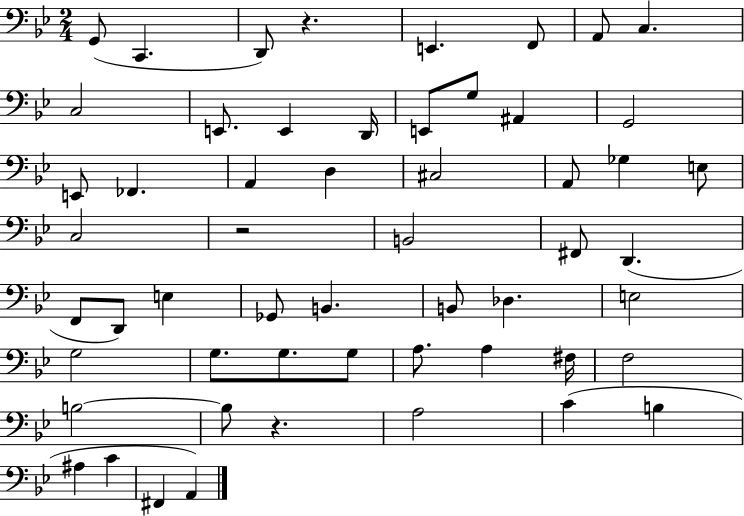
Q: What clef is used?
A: bass